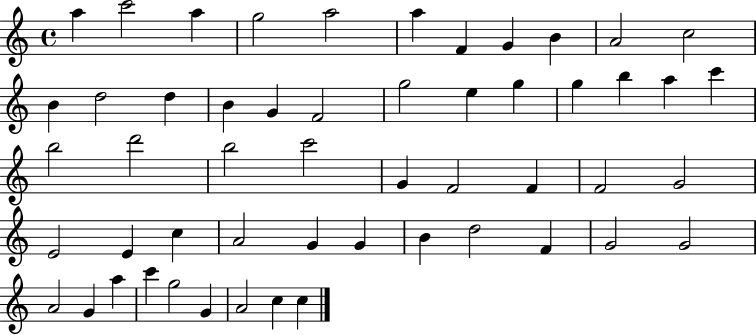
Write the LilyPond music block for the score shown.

{
  \clef treble
  \time 4/4
  \defaultTimeSignature
  \key c \major
  a''4 c'''2 a''4 | g''2 a''2 | a''4 f'4 g'4 b'4 | a'2 c''2 | \break b'4 d''2 d''4 | b'4 g'4 f'2 | g''2 e''4 g''4 | g''4 b''4 a''4 c'''4 | \break b''2 d'''2 | b''2 c'''2 | g'4 f'2 f'4 | f'2 g'2 | \break e'2 e'4 c''4 | a'2 g'4 g'4 | b'4 d''2 f'4 | g'2 g'2 | \break a'2 g'4 a''4 | c'''4 g''2 g'4 | a'2 c''4 c''4 | \bar "|."
}